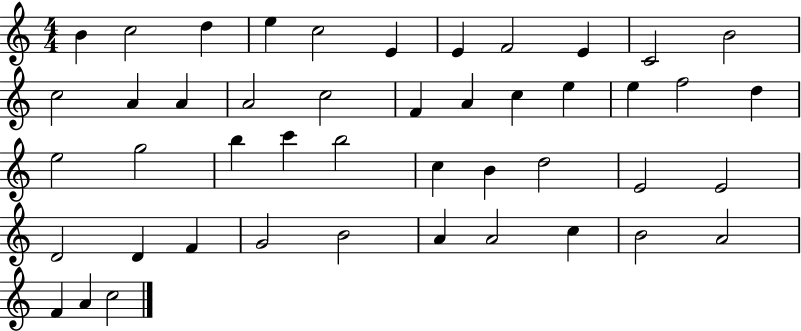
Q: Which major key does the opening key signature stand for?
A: C major